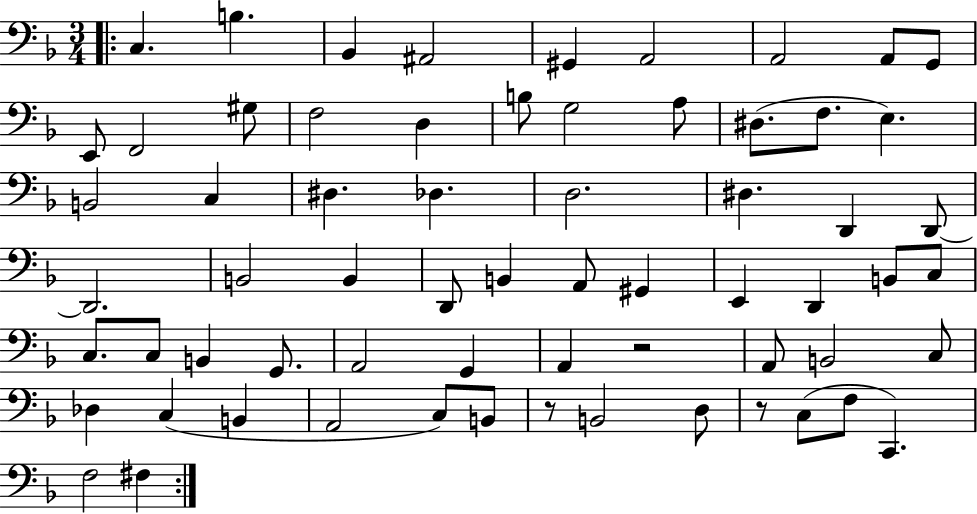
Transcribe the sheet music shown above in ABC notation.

X:1
T:
M:3/4
L:1/8
K:F clef=bass
|: C,3 =B,3 | B,,2 ^A,,4 | ^G,,2 A,,4 | A,,4 A,, G,, |
E,, F,,4 ^G, | F,4 D,2 | =B, G,4 A, | (^D,3/2 F,3/2 E,3) |
=B,,4 C,2 | ^D,3 _D,3 | D,6 | ^D,3 =D,,2 =D,,- |
D,,6 | =B,,4 =B,,2 | D,, =B,,2 A,, ^G,,2 | E,,2 D,,2 =B,, C, |
C,3/2 C, =B,,2 G,,3/2 | A,,4 G,,2 | A,,2 z4 | A,, =B,,4 C, |
_D,2 (C,2 =B,,2 | A,,4 C,) =B,, | z =B,,4 D, | z (C, F, C,,3) |
F,4 ^F,2 :|